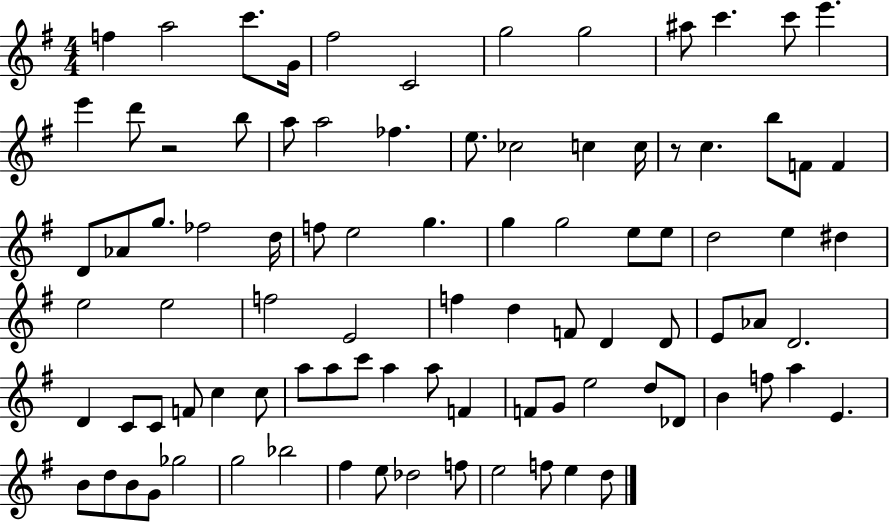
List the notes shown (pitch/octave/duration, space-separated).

F5/q A5/h C6/e. G4/s F#5/h C4/h G5/h G5/h A#5/e C6/q. C6/e E6/q. E6/q D6/e R/h B5/e A5/e A5/h Fb5/q. E5/e. Cb5/h C5/q C5/s R/e C5/q. B5/e F4/e F4/q D4/e Ab4/e G5/e. Fb5/h D5/s F5/e E5/h G5/q. G5/q G5/h E5/e E5/e D5/h E5/q D#5/q E5/h E5/h F5/h E4/h F5/q D5/q F4/e D4/q D4/e E4/e Ab4/e D4/h. D4/q C4/e C4/e F4/e C5/q C5/e A5/e A5/e C6/e A5/q A5/e F4/q F4/e G4/e E5/h D5/e Db4/e B4/q F5/e A5/q E4/q. B4/e D5/e B4/e G4/e Gb5/h G5/h Bb5/h F#5/q E5/e Db5/h F5/e E5/h F5/e E5/q D5/e